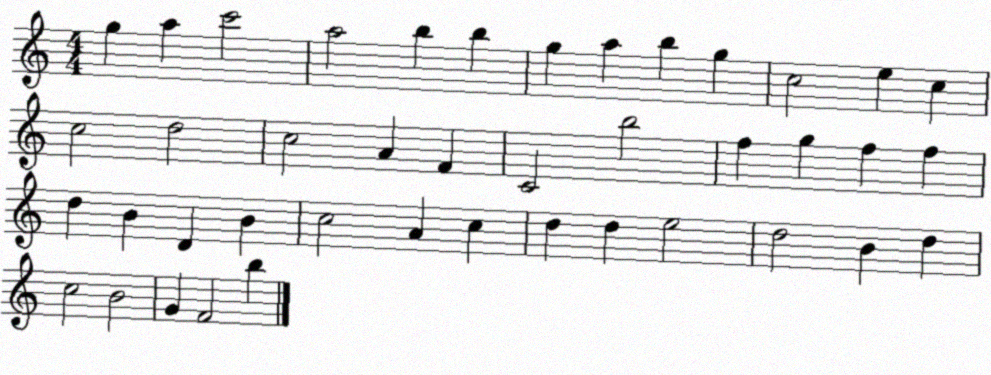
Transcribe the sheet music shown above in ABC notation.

X:1
T:
M:4/4
L:1/8
K:C
g2 a2 c'4 | a4 b2 b2 | g2 a2 b2 g2 | c4 e2 c2 |
c4 d4 | c4 A2 F2 | C4 b4 | f2 g2 f2 f2 |
d2 B2 D2 B2 | c4 A2 c2 | d2 d2 e4 | d4 B2 d2 |
c4 B4 | G2 F4 b2 |]